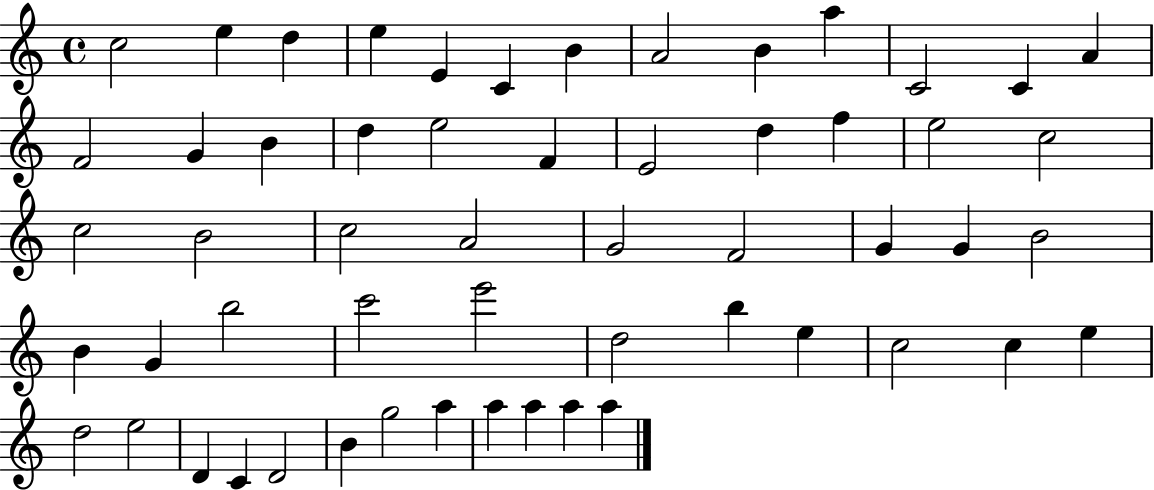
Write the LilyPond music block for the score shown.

{
  \clef treble
  \time 4/4
  \defaultTimeSignature
  \key c \major
  c''2 e''4 d''4 | e''4 e'4 c'4 b'4 | a'2 b'4 a''4 | c'2 c'4 a'4 | \break f'2 g'4 b'4 | d''4 e''2 f'4 | e'2 d''4 f''4 | e''2 c''2 | \break c''2 b'2 | c''2 a'2 | g'2 f'2 | g'4 g'4 b'2 | \break b'4 g'4 b''2 | c'''2 e'''2 | d''2 b''4 e''4 | c''2 c''4 e''4 | \break d''2 e''2 | d'4 c'4 d'2 | b'4 g''2 a''4 | a''4 a''4 a''4 a''4 | \break \bar "|."
}